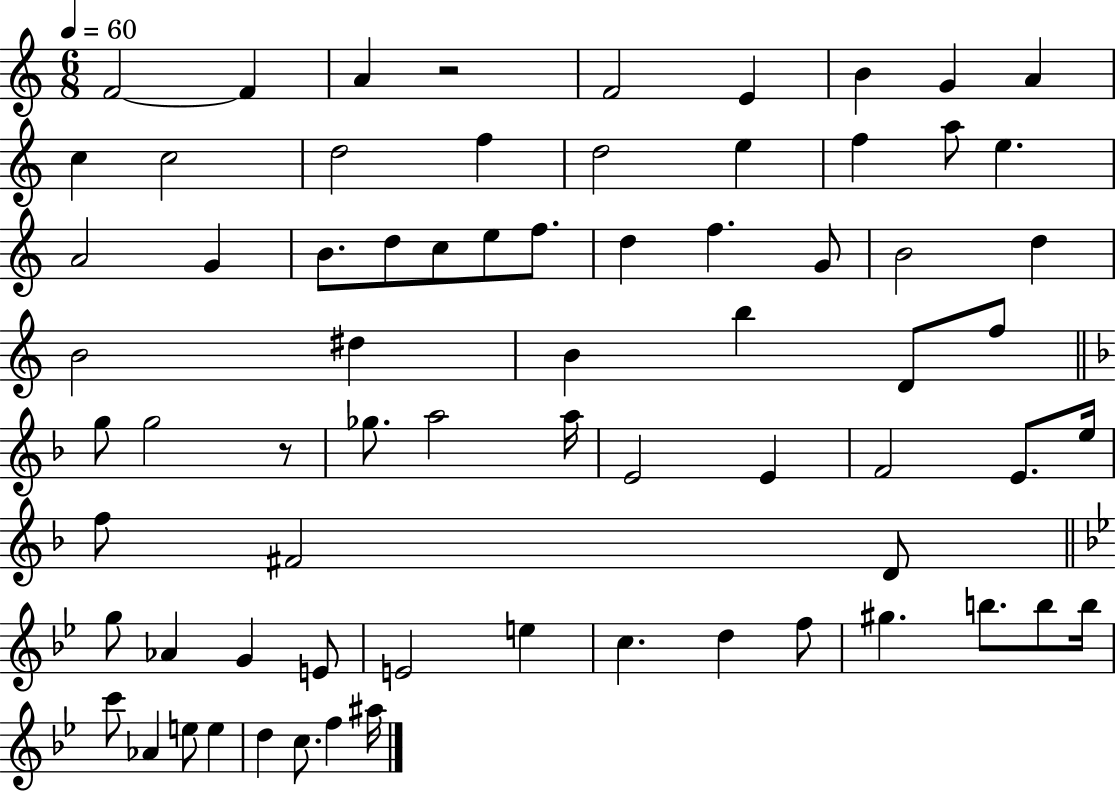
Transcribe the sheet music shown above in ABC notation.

X:1
T:
M:6/8
L:1/8
Q:1/4=60
K:C
F4- F2 | A2 z4 | F4 E2 | B2 G2 A2 |
c2 c4 | d4 f2 | d4 e2 | f2 a e3 |
A4 G2 | B3/2 d c e f3/2 | d2 f3 G | B4 d2 |
B4 ^d2 | B2 b2 D f ||
K:Dm
g g4 z | _g3/2 a4 a/2 | E4 E2 | F4 E3/2 e/2 |
f ^F4 D ||
K:Bb
g _A2 G2 =E | =E4 =e2 | c3 d2 f | ^g3 =b3/2 =b =b/2 |
c' _A2 =e =e2 | d2 c3/2 f2 ^a/2 |]